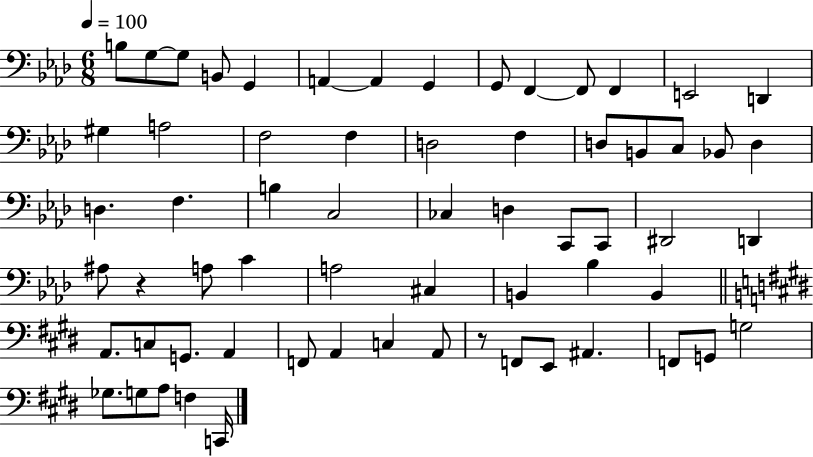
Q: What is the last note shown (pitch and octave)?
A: C2